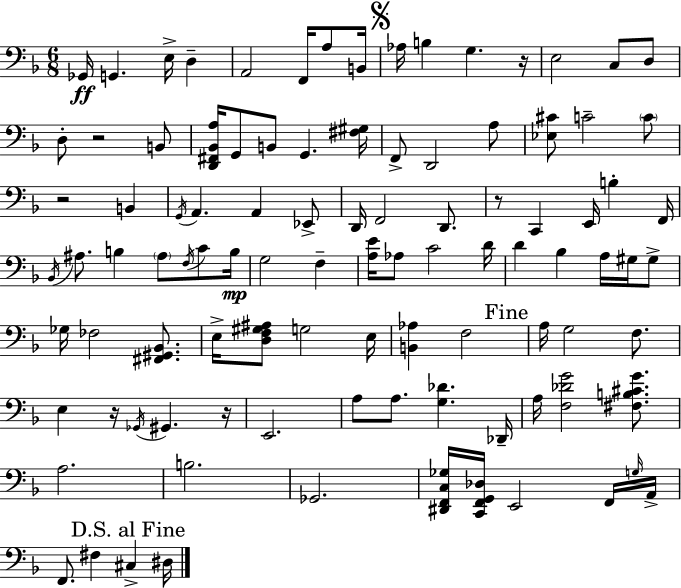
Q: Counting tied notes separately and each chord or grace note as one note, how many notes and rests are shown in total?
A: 99